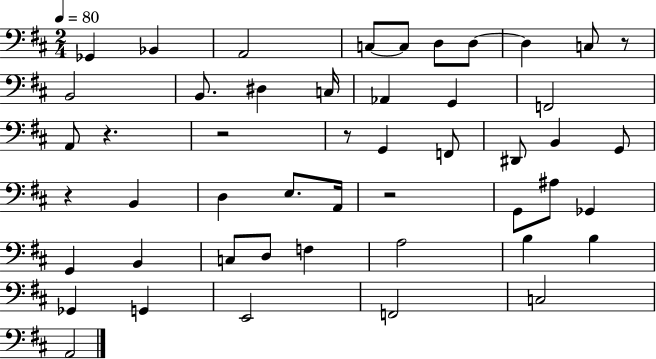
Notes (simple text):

Gb2/q Bb2/q A2/h C3/e C3/e D3/e D3/e D3/q C3/e R/e B2/h B2/e. D#3/q C3/s Ab2/q G2/q F2/h A2/e R/q. R/h R/e G2/q F2/e D#2/e B2/q G2/e R/q B2/q D3/q E3/e. A2/s R/h G2/e A#3/e Gb2/q G2/q B2/q C3/e D3/e F3/q A3/h B3/q B3/q Gb2/q G2/q E2/h F2/h C3/h A2/h